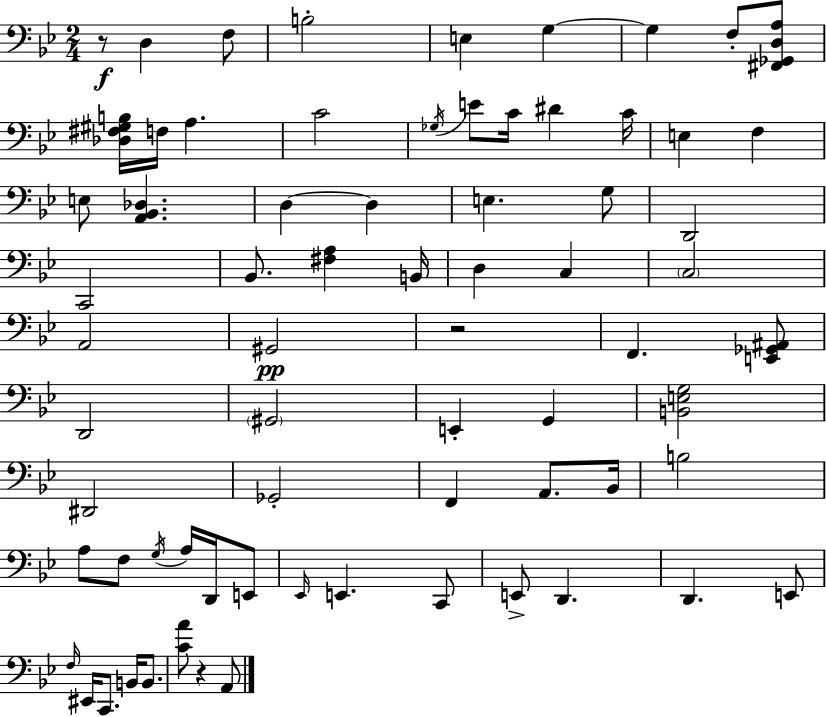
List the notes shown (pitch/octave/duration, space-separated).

R/e D3/q F3/e B3/h E3/q G3/q G3/q F3/e [F#2,Gb2,D3,A3]/e [Db3,F#3,G#3,B3]/s F3/s A3/q. C4/h {Gb3/s} E4/e C4/s D#4/q C4/s E3/q F3/q E3/e [A2,Bb2,Db3]/q. D3/q D3/q E3/q. G3/e D2/h C2/h Bb2/e. [F#3,A3]/q B2/s D3/q C3/q C3/h A2/h G#2/h R/h F2/q. [E2,Gb2,A#2]/e D2/h G#2/h E2/q G2/q [B2,E3,G3]/h D#2/h Gb2/h F2/q A2/e. Bb2/s B3/h A3/e F3/e {G3/s} A3/s D2/s E2/e {Eb2/s} E2/q. C2/e E2/e D2/q. D2/q. E2/e {F3/s} E#2/s C2/e. B2/s B2/e. [C4,A4]/e R/q A2/e